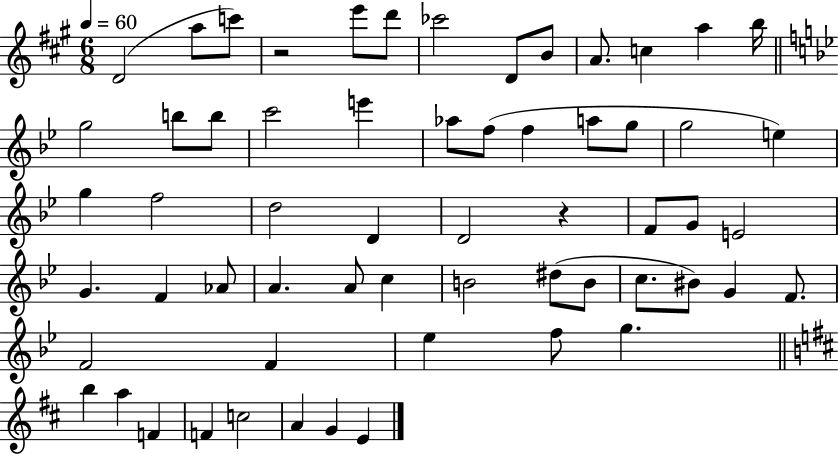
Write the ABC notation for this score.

X:1
T:
M:6/8
L:1/8
Q:1/4=60
K:A
(D4 a =c') | z4 e' d' | _c'4 D B | A3/2 =c2 a2 b/2 ||
K:Bb
g4 =b =b | c'4 =e'2 | _a (f f2 =a g | g4 =e2) |
g2 f4 | d4 D2 | D4 z2 | F G =E4 |
G3 F2 _A | A3 A c2 | =B4 (^d =B | c3/2 ^B) G2 F3/2 |
F4 F2 | e2 f g3 ||
K:D
b2 a2 =F2 | =F2 =c4 | A2 G2 E2 |]